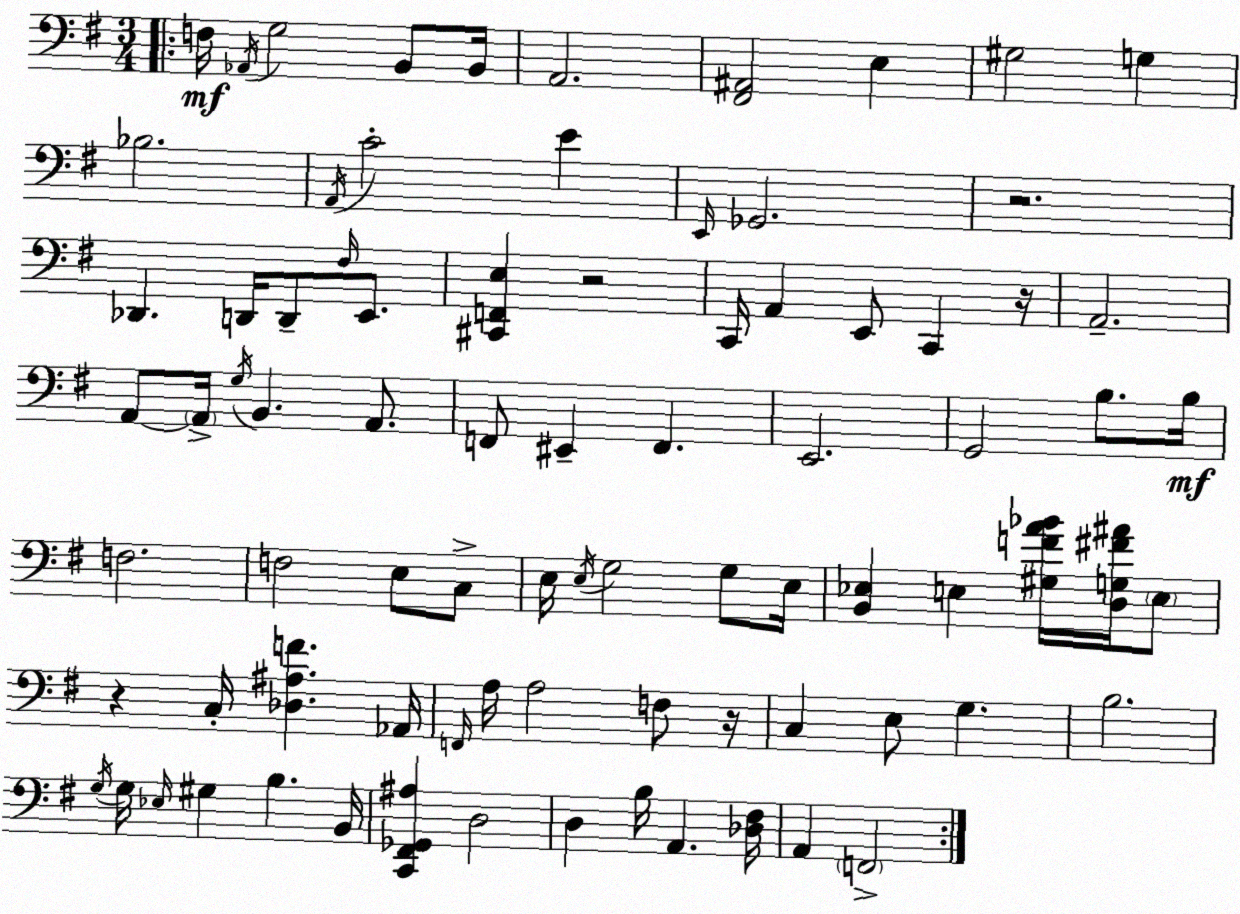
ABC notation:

X:1
T:
M:3/4
L:1/8
K:Em clef=bass
|: !mf!=F,/2 {/_A,,/2} G,4 B,, B,,/2 | A,,6 | [F,,^A,,]4 E,2 | ^G,4 =G,2 |
_B,6 | {/A,,/2} .C4 E2 | {E,,/2} _G,,6 | z6 |
_D,,3 =D,,/2 !tenuto!=D,, {F,/2} E,,3/2 | [^C,,=F,,E,]2 z4 | C,,/2 A,,2 E,, C,,2 z/2 | !tenuto!A,,6 |
A,,- !accent!A,,/2 {/G,/2} B,,3 A,,3/2 | =F,, !tenuto!^E,,2 =F,,3 | E,,6 | G,,4 B,3/2 !mf!B,/2 |
=F,6 | =F,4 E, !accent!C, | E,/2 {/E,/2} G,4 G, E,/2 | [B,,_E,]2 =E,2 [^G,=FA_B]/2 [D,=G,^F^A]/2 =E, |
z2 .C,/2 [_D,^A,=F]3 _A,,/2 | {=F,,/2} A,/2 A,4 =F, z/2 | C,2 E, G,3 | B,6 |
{/G,/2} G,/2 {_E,/2} ^G,2 B,3 B,,/2 | [C,,F,,_G,,^A,]2 D,4 | D,2 B,/2 A,,3 [_D,F,]/2 | A,,2 !accent!=F,,4 :|